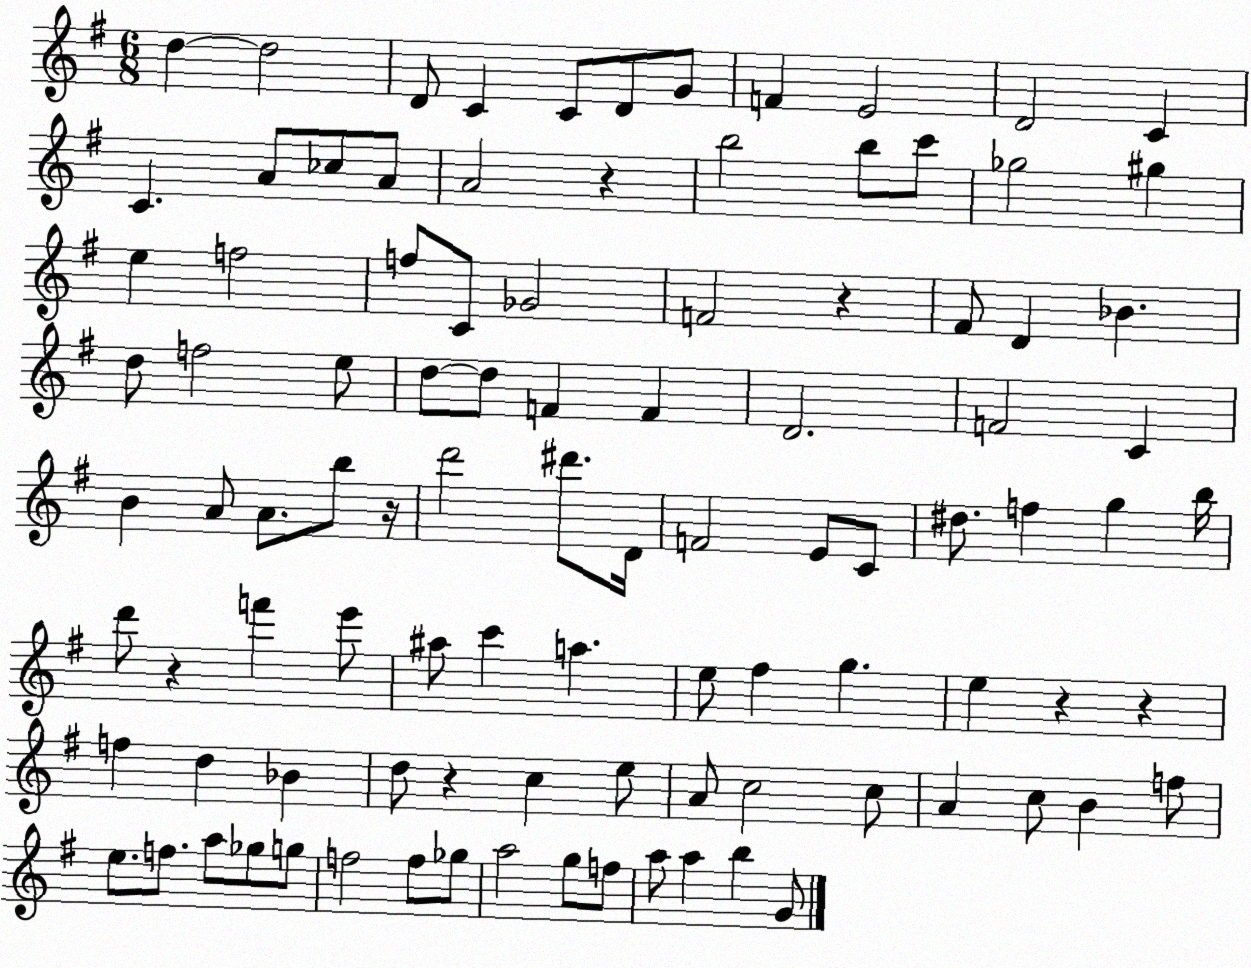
X:1
T:
M:6/8
L:1/8
K:G
d2- d4 | D C2 C D G | =F2 E4 | D4 C2 |
C3 A _c A | A4 z2 | b4 b c' | _g4 ^g2 |
e2 =f4 | =f C _G4 | =F4 z2 | F D2 _B3 |
d =f4 e | d- d =F2 =F2 | D6 | =F4 C2 |
B2 A A3/2 b z/2 | d'4 ^d'3/2 =D/2 | =F4 E C | ^d3/2 =f2 g2 b/2 |
d' z2 =f'2 e' | ^a c'2 =a3 | e f2 g3 | e2 z2 z2 |
=f2 d2 _B2 | d z2 c2 e | A c4 c | A2 c B2 =f |
e3/2 =f3/2 a _g =g | =f4 =f _g | a4 g =f | a a2 b2 G |]